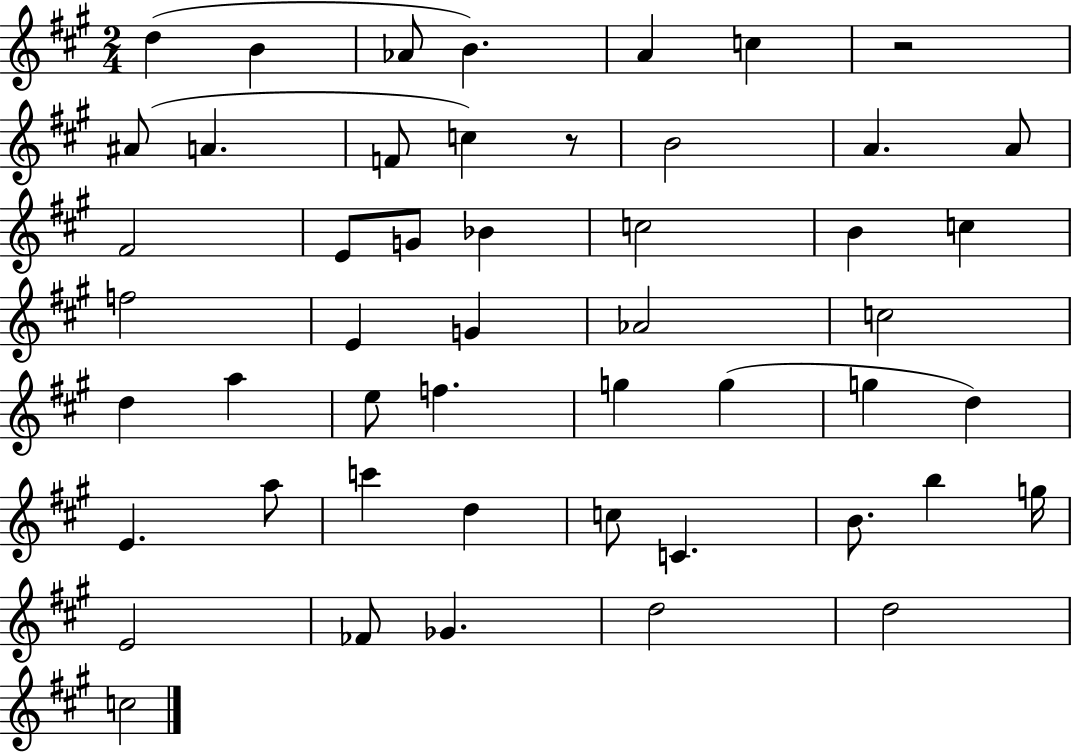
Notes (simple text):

D5/q B4/q Ab4/e B4/q. A4/q C5/q R/h A#4/e A4/q. F4/e C5/q R/e B4/h A4/q. A4/e F#4/h E4/e G4/e Bb4/q C5/h B4/q C5/q F5/h E4/q G4/q Ab4/h C5/h D5/q A5/q E5/e F5/q. G5/q G5/q G5/q D5/q E4/q. A5/e C6/q D5/q C5/e C4/q. B4/e. B5/q G5/s E4/h Fb4/e Gb4/q. D5/h D5/h C5/h